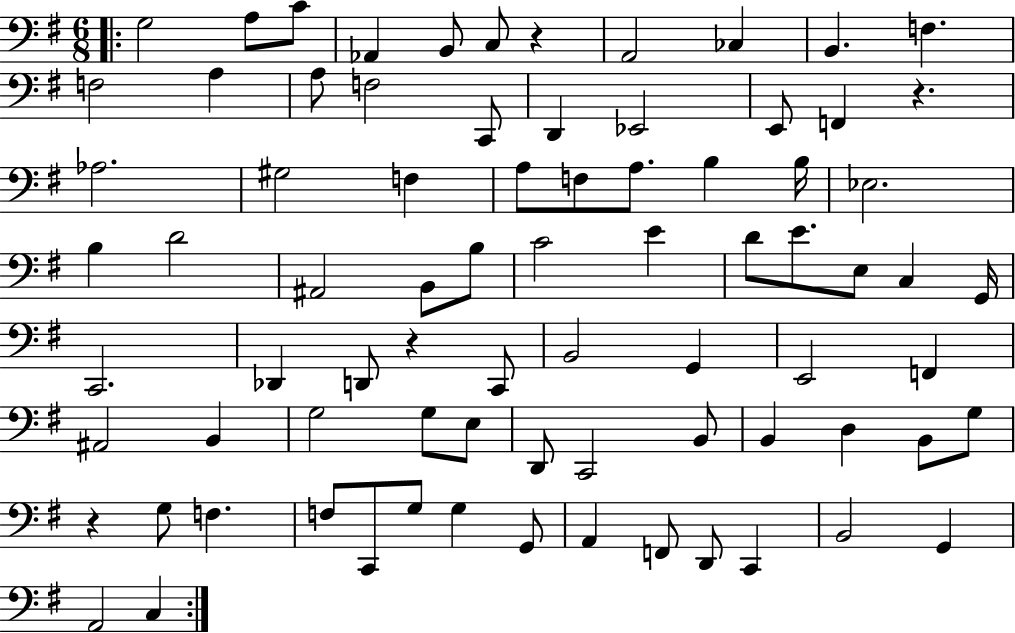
{
  \clef bass
  \numericTimeSignature
  \time 6/8
  \key g \major
  \repeat volta 2 { \bar ".|:" g2 a8 c'8 | aes,4 b,8 c8 r4 | a,2 ces4 | b,4. f4. | \break f2 a4 | a8 f2 c,8 | d,4 ees,2 | e,8 f,4 r4. | \break aes2. | gis2 f4 | a8 f8 a8. b4 b16 | ees2. | \break b4 d'2 | ais,2 b,8 b8 | c'2 e'4 | d'8 e'8. e8 c4 g,16 | \break c,2. | des,4 d,8 r4 c,8 | b,2 g,4 | e,2 f,4 | \break ais,2 b,4 | g2 g8 e8 | d,8 c,2 b,8 | b,4 d4 b,8 g8 | \break r4 g8 f4. | f8 c,8 g8 g4 g,8 | a,4 f,8 d,8 c,4 | b,2 g,4 | \break a,2 c4 | }
}